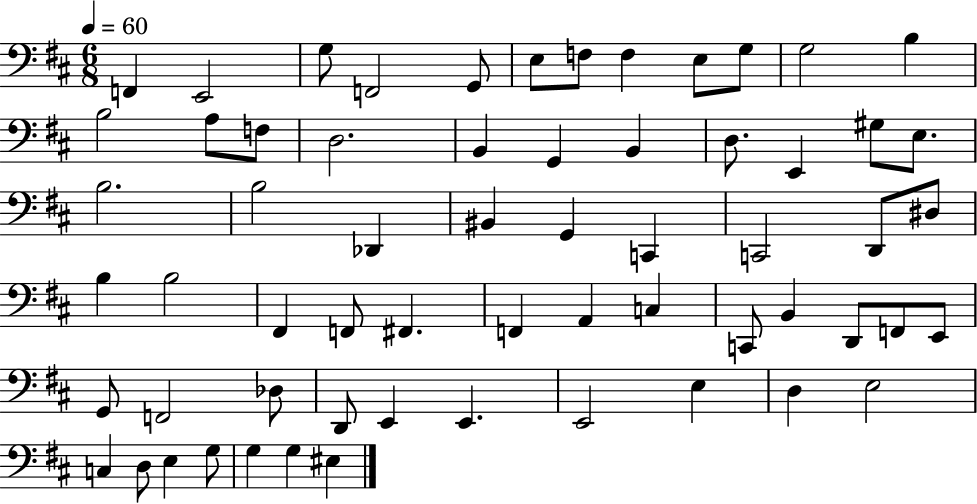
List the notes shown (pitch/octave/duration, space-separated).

F2/q E2/h G3/e F2/h G2/e E3/e F3/e F3/q E3/e G3/e G3/h B3/q B3/h A3/e F3/e D3/h. B2/q G2/q B2/q D3/e. E2/q G#3/e E3/e. B3/h. B3/h Db2/q B#2/q G2/q C2/q C2/h D2/e D#3/e B3/q B3/h F#2/q F2/e F#2/q. F2/q A2/q C3/q C2/e B2/q D2/e F2/e E2/e G2/e F2/h Db3/e D2/e E2/q E2/q. E2/h E3/q D3/q E3/h C3/q D3/e E3/q G3/e G3/q G3/q E#3/q